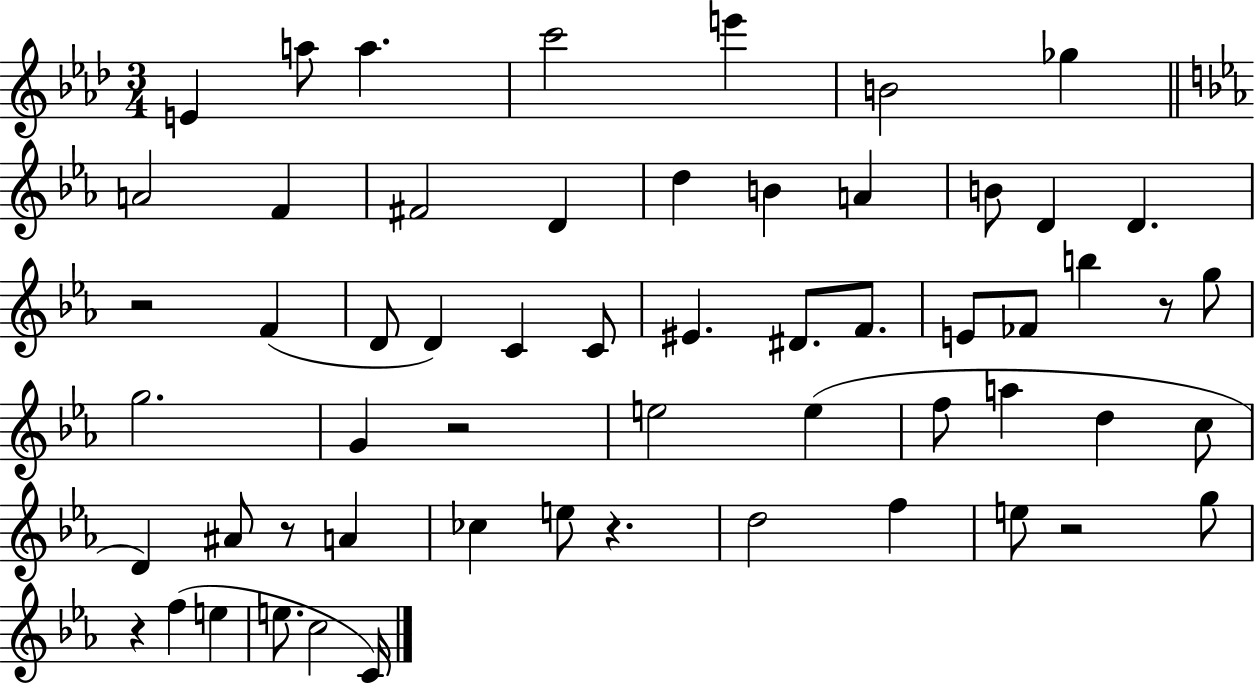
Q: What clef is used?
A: treble